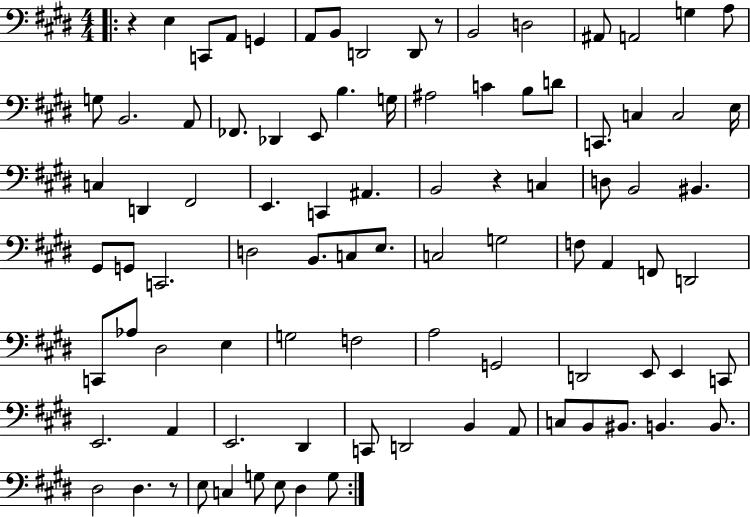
{
  \clef bass
  \numericTimeSignature
  \time 4/4
  \key e \major
  \repeat volta 2 { \bar ".|:" r4 e4 c,8 a,8 g,4 | a,8 b,8 d,2 d,8 r8 | b,2 d2 | ais,8 a,2 g4 a8 | \break g8 b,2. a,8 | fes,8. des,4 e,8 b4. g16 | ais2 c'4 b8 d'8 | c,8. c4 c2 e16 | \break c4 d,4 fis,2 | e,4. c,4 ais,4. | b,2 r4 c4 | d8 b,2 bis,4. | \break gis,8 g,8 c,2. | d2 b,8. c8 e8. | c2 g2 | f8 a,4 f,8 d,2 | \break c,8 aes8 dis2 e4 | g2 f2 | a2 g,2 | d,2 e,8 e,4 c,8 | \break e,2. a,4 | e,2. dis,4 | c,8 d,2 b,4 a,8 | c8 b,8 bis,8. b,4. b,8. | \break dis2 dis4. r8 | e8 c4 g8 e8 dis4 g8 | }
}